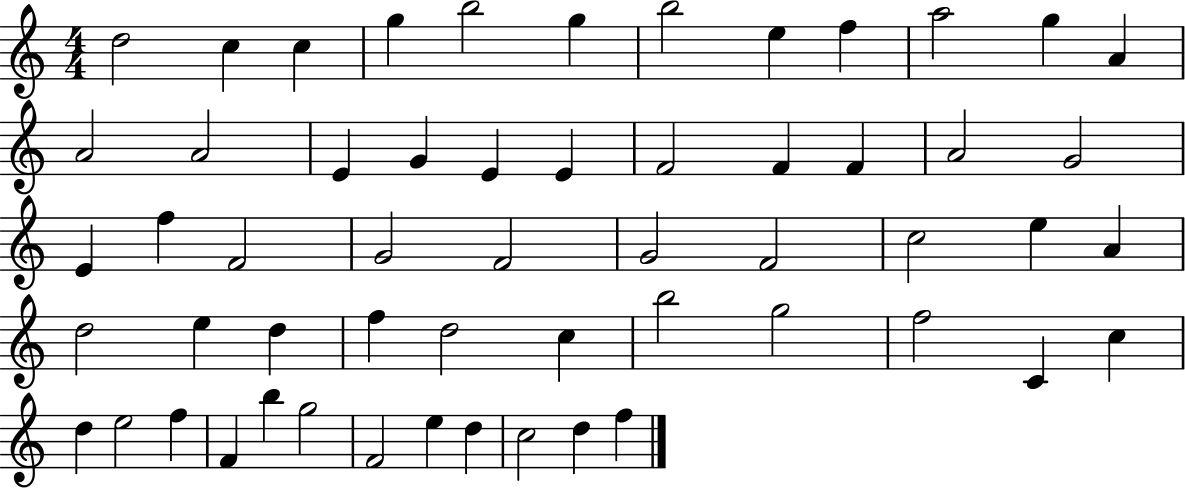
X:1
T:
M:4/4
L:1/8
K:C
d4 c2 c2 | g2 b4 g2 | b4 e2 f2 | a4 g2 A2 |
A4 A4 | E2 G2 E2 E2 | F4 F2 F2 | A4 G4 |
E2 f2 F4 | G4 F4 | G4 F4 | c4 e2 A2 |
d4 e2 d2 | f2 d4 c2 | b4 g4 | f4 C2 c2 |
d2 e4 f2 | F2 b2 g4 | F4 e2 d2 | c4 d2 f2 |]